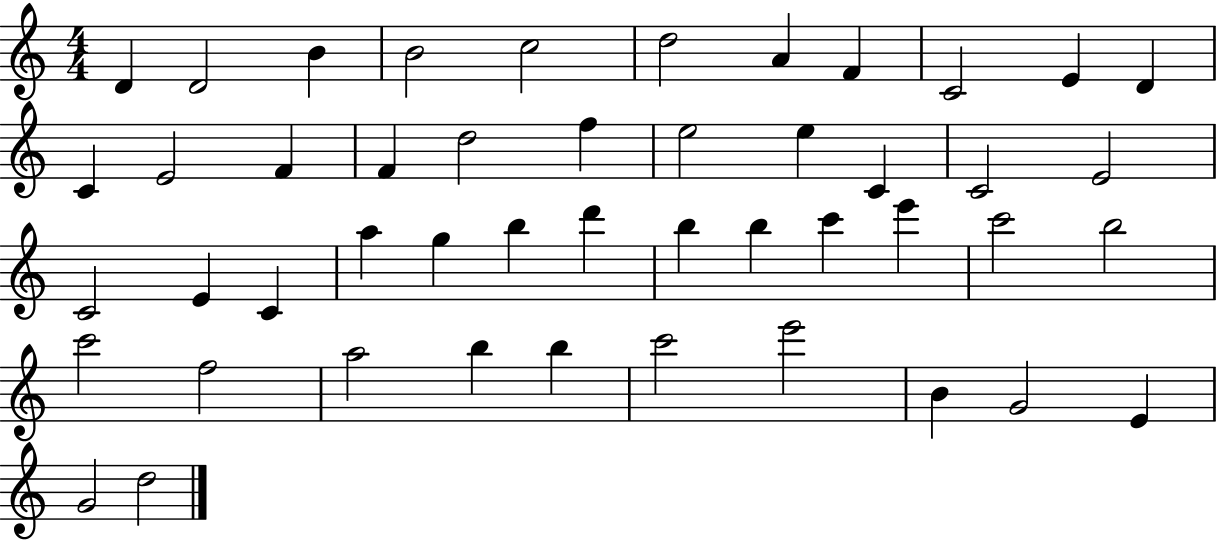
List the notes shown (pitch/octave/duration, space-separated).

D4/q D4/h B4/q B4/h C5/h D5/h A4/q F4/q C4/h E4/q D4/q C4/q E4/h F4/q F4/q D5/h F5/q E5/h E5/q C4/q C4/h E4/h C4/h E4/q C4/q A5/q G5/q B5/q D6/q B5/q B5/q C6/q E6/q C6/h B5/h C6/h F5/h A5/h B5/q B5/q C6/h E6/h B4/q G4/h E4/q G4/h D5/h